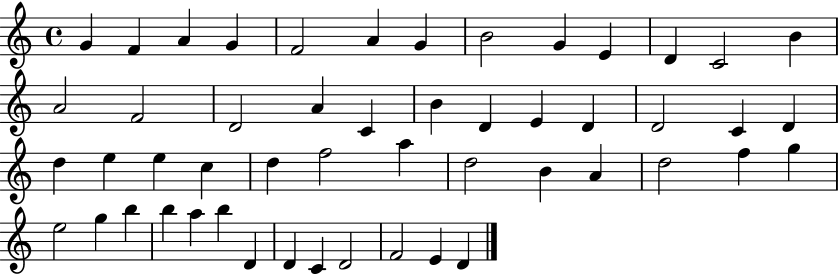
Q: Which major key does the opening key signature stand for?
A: C major